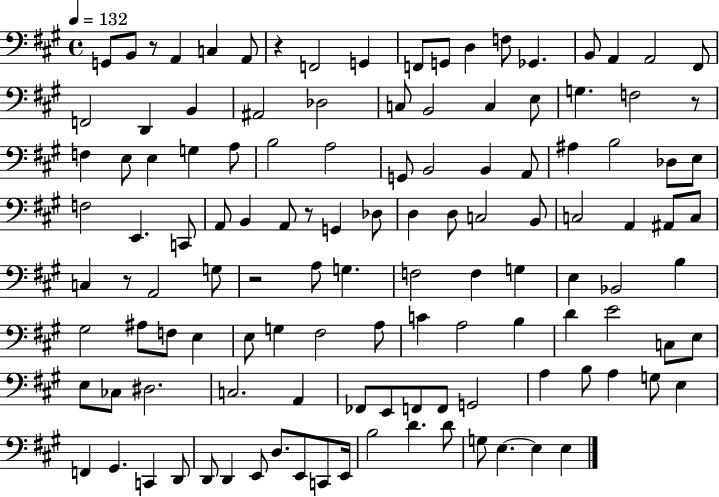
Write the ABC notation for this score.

X:1
T:
M:C
L:1/8
Q:1/4=132
K:A clef=bass
=G,, B,, z A,,2 =C,2 A,, | z2 =F,,4 =G,,2 | =F,, =G,, D,2 =F, _G,,3 | B,, A,,2 A,,4 F,, |
=F,,4 D,,2 B,,2 | ^A,,4 _D,4 | =C, B,,4 =C,2 E, | =G,3 =F,4 z |
=F,2 E, E,2 =G,2 A, | B,4 A,4 | =G,, B,,4 B,,2 A,, | ^A,2 B,4 _D, E, |
=F,4 E,,3 =C,, | A,, B,,2 A,, z =G,,2 _D, | D,2 D, =C,4 B,, | =C,4 A,,2 ^A,, =C, |
=C,2 z A,,4 =G, | z4 A, =G,3 | =F,4 =F,2 =G,2 | E,2 _B,,4 =B,2 |
G,4 ^A, =F, E,2 | E, =G,2 F,4 A, | =C2 A,4 B,2 | D2 E4 =C, E, |
E, _C, ^D,6 | =C,6 A,,2 | _F,, E,, =F,, =F,, =G,,4 | A,2 B, A,2 =G, E,2 |
=F,,2 G,,3 =C,,2 D,, | D,, D,,2 E,, D,3/2 E,, =C,, E,,/2 | B,4 D3 D | =G, E,3- E,2 E,2 |]